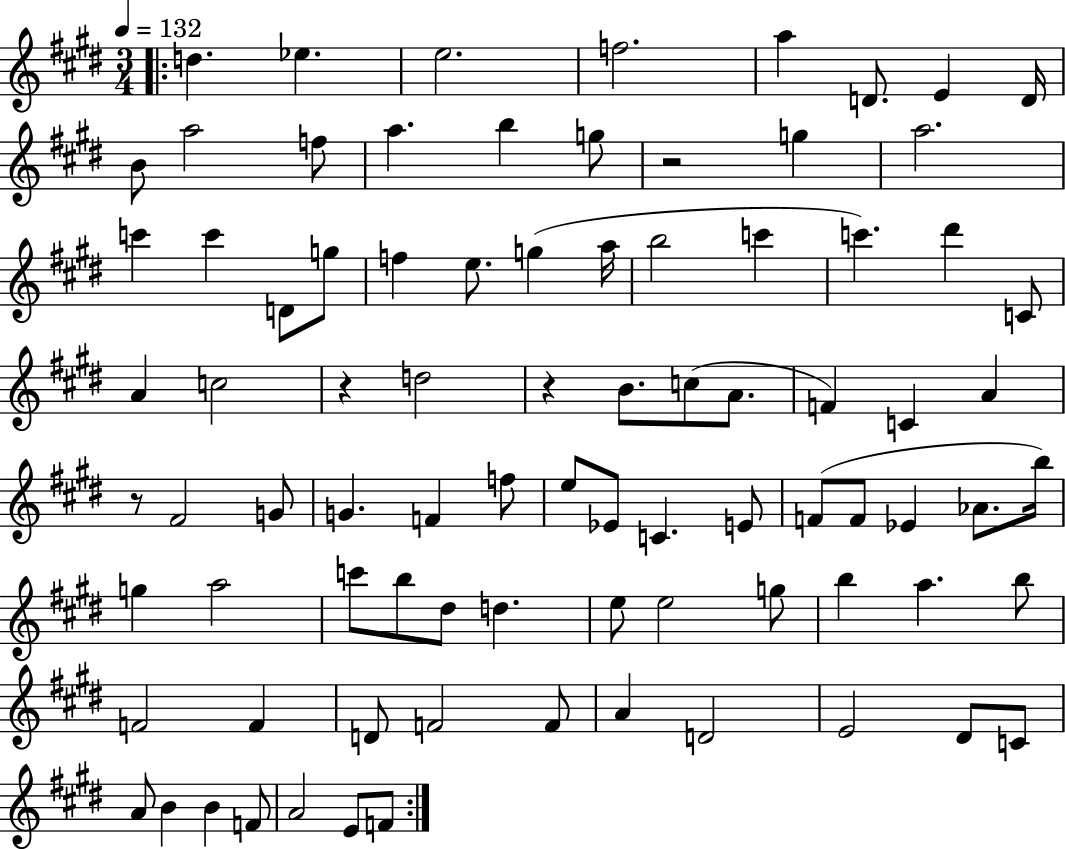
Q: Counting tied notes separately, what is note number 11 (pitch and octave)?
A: F5